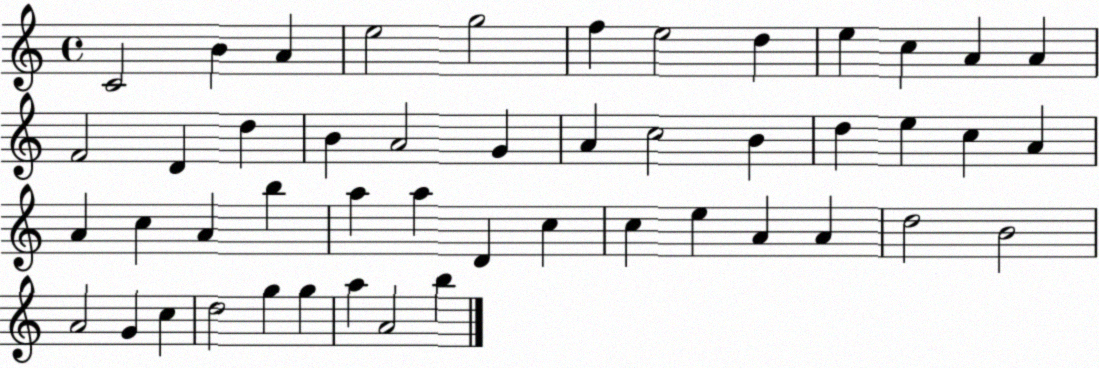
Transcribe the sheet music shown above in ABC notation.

X:1
T:
M:C
L:1/8
K:C
C4 B2 A2 | e4 g4 | f2 e4 d2 | e2 c2 A2 A2 |
F4 D2 d2 | B2 A4 G2 | A2 c4 B2 | d2 e2 c2 A2 |
A2 c2 A2 b2 | a2 a2 D2 c2 | c2 e2 A2 A2 | d4 B4 |
A4 G2 c2 | d4 g2 g2 | a2 A4 b2 |]